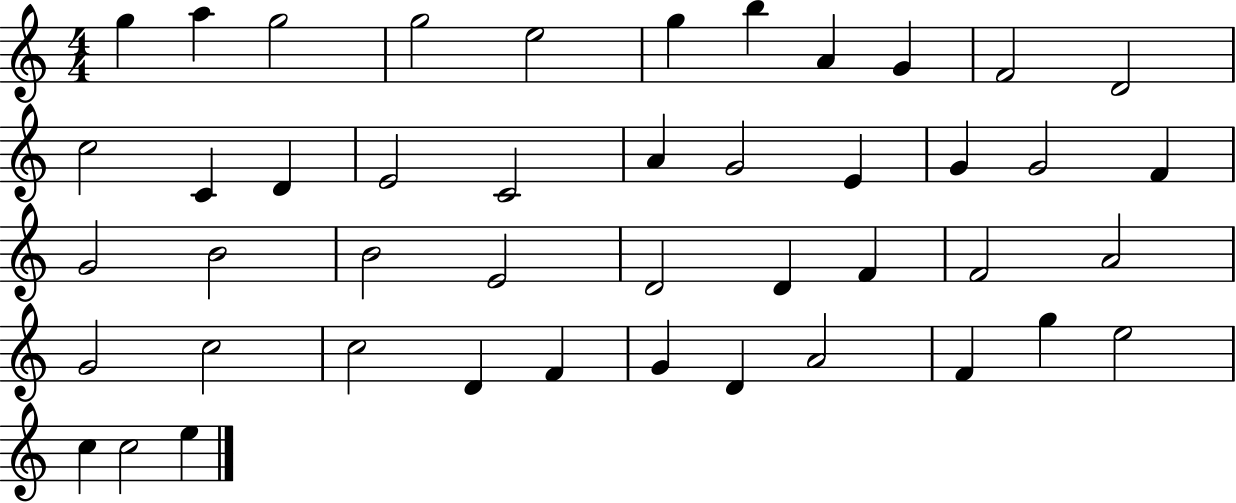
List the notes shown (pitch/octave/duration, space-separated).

G5/q A5/q G5/h G5/h E5/h G5/q B5/q A4/q G4/q F4/h D4/h C5/h C4/q D4/q E4/h C4/h A4/q G4/h E4/q G4/q G4/h F4/q G4/h B4/h B4/h E4/h D4/h D4/q F4/q F4/h A4/h G4/h C5/h C5/h D4/q F4/q G4/q D4/q A4/h F4/q G5/q E5/h C5/q C5/h E5/q